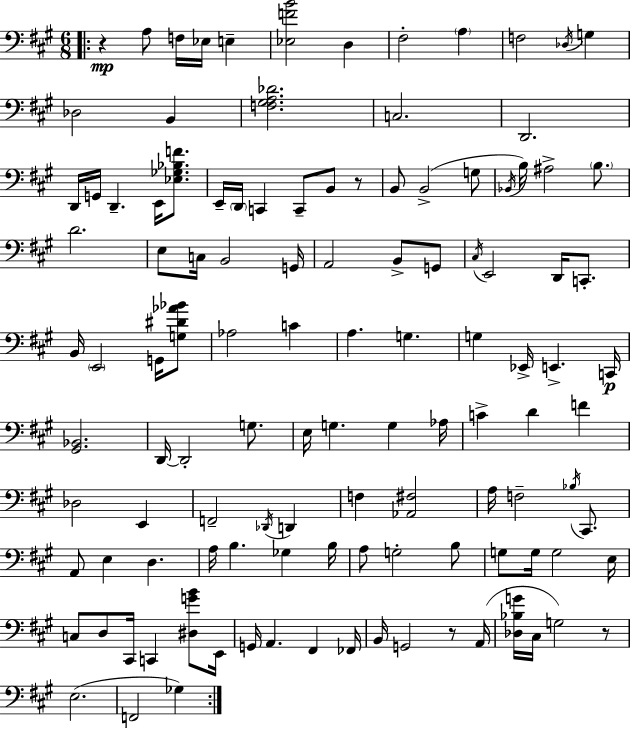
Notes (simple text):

R/q A3/e F3/s Eb3/s E3/q [Eb3,F4,B4]/h D3/q F#3/h A3/q F3/h {Db3/s} G3/q Db3/h B2/q [F3,G#3,A3,Db4]/h. C3/h. D2/h. D2/s G2/s D2/q. E2/s [Eb3,Gb3,Bb3,F4]/e. E2/s D2/s C2/q C2/e B2/e R/e B2/e B2/h G3/e {Bb2/s} B3/s A#3/h B3/e. D4/h. E3/e C3/s B2/h G2/s A2/h B2/e G2/e {C#3/s} E2/h D2/s C2/e. B2/s E2/h G2/s [G3,D#4,Ab4,Bb4]/e Ab3/h C4/q A3/q. G3/q. G3/q Eb2/s E2/q. C2/s [G#2,Bb2]/h. D2/s D2/h G3/e. E3/s G3/q. G3/q Ab3/s C4/q D4/q F4/q Db3/h E2/q F2/h {Db2/s} D2/q F3/q [Ab2,F#3]/h A3/s F3/h {Bb3/s} C#2/e. A2/e E3/q D3/q. A3/s B3/q. Gb3/q B3/s A3/e G3/h B3/e G3/e G3/s G3/h E3/s C3/e D3/e C#2/s C2/q [D#3,G4,B4]/e E2/s G2/s A2/q. F#2/q Fb2/s B2/s G2/h R/e A2/s [Db3,Bb3,G4]/s C#3/s G3/h R/e E3/h. F2/h Gb3/q